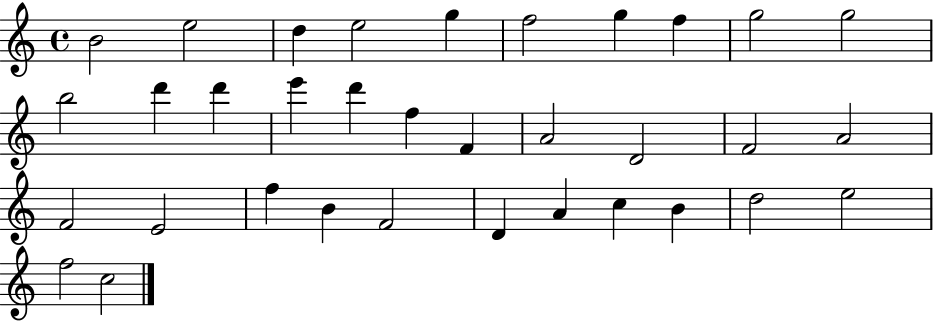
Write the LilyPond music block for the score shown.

{
  \clef treble
  \time 4/4
  \defaultTimeSignature
  \key c \major
  b'2 e''2 | d''4 e''2 g''4 | f''2 g''4 f''4 | g''2 g''2 | \break b''2 d'''4 d'''4 | e'''4 d'''4 f''4 f'4 | a'2 d'2 | f'2 a'2 | \break f'2 e'2 | f''4 b'4 f'2 | d'4 a'4 c''4 b'4 | d''2 e''2 | \break f''2 c''2 | \bar "|."
}